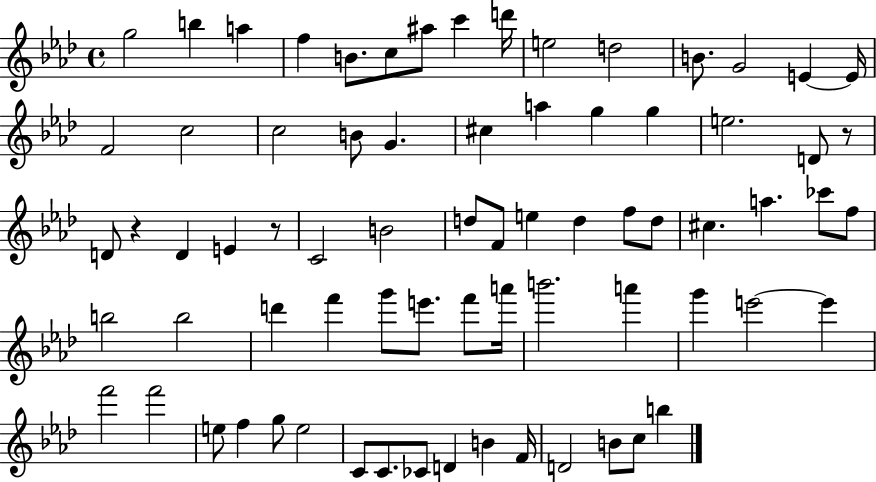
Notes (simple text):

G5/h B5/q A5/q F5/q B4/e. C5/e A#5/e C6/q D6/s E5/h D5/h B4/e. G4/h E4/q E4/s F4/h C5/h C5/h B4/e G4/q. C#5/q A5/q G5/q G5/q E5/h. D4/e R/e D4/e R/q D4/q E4/q R/e C4/h B4/h D5/e F4/e E5/q D5/q F5/e D5/e C#5/q. A5/q. Cb6/e F5/e B5/h B5/h D6/q F6/q G6/e E6/e. F6/e A6/s B6/h. A6/q G6/q E6/h E6/q F6/h F6/h E5/e F5/q G5/e E5/h C4/e C4/e. Cb4/e D4/q B4/q F4/s D4/h B4/e C5/e B5/q